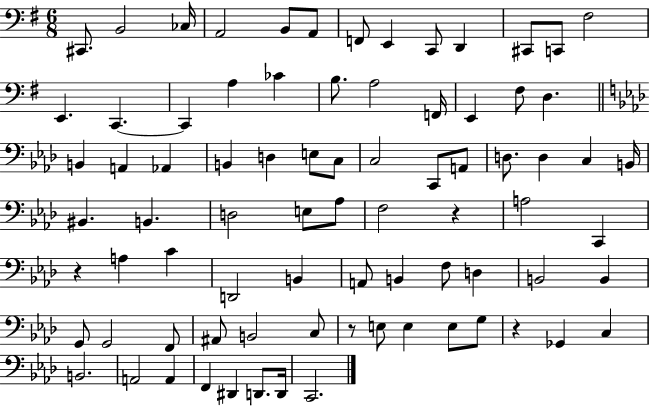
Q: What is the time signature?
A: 6/8